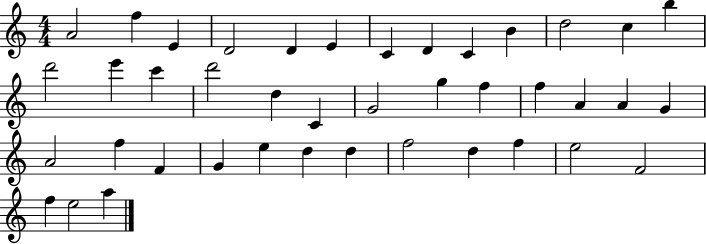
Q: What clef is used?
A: treble